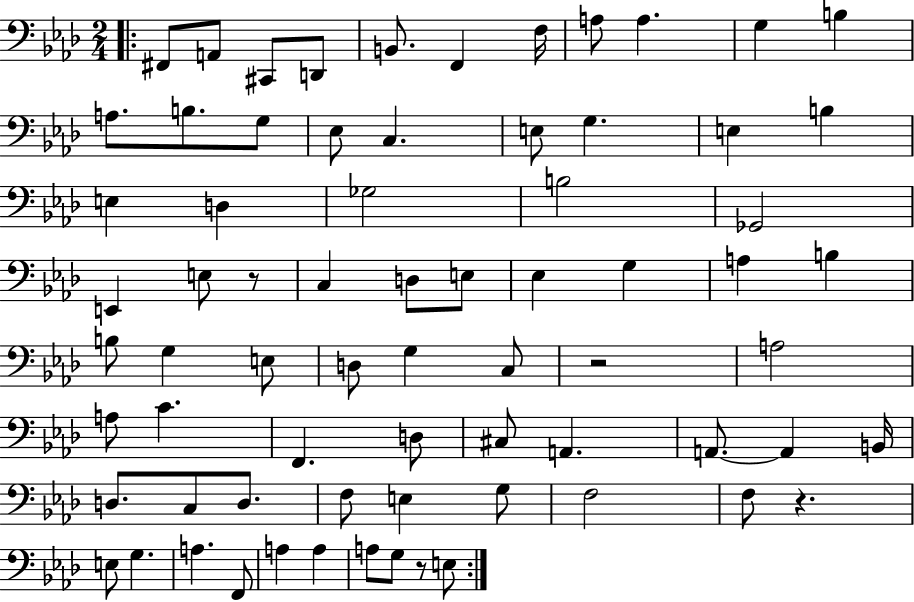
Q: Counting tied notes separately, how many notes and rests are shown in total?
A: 71